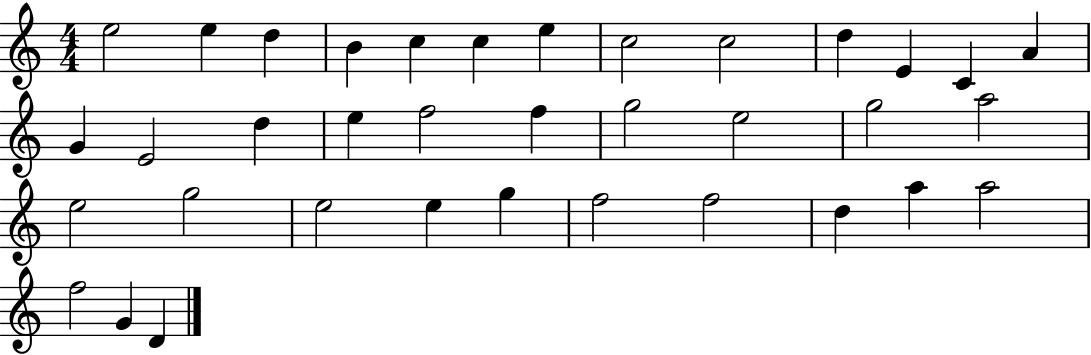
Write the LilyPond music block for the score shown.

{
  \clef treble
  \numericTimeSignature
  \time 4/4
  \key c \major
  e''2 e''4 d''4 | b'4 c''4 c''4 e''4 | c''2 c''2 | d''4 e'4 c'4 a'4 | \break g'4 e'2 d''4 | e''4 f''2 f''4 | g''2 e''2 | g''2 a''2 | \break e''2 g''2 | e''2 e''4 g''4 | f''2 f''2 | d''4 a''4 a''2 | \break f''2 g'4 d'4 | \bar "|."
}